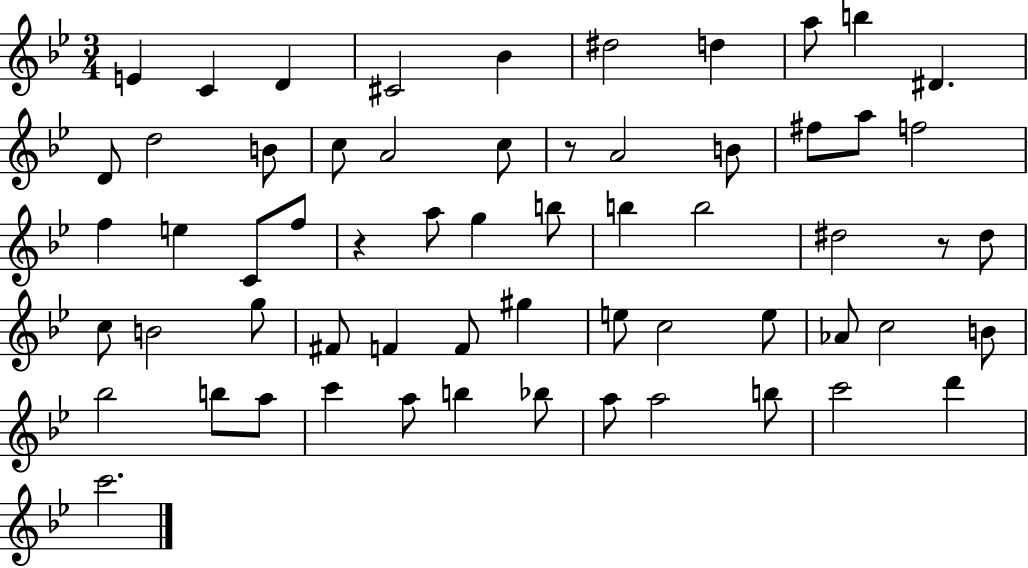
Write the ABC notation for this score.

X:1
T:
M:3/4
L:1/8
K:Bb
=E2 C2 D2 | ^C4 B2 | ^d4 =d2 | a =b2 ^D3 |
D d4 =B | c A4 c | z A4 =B | ^f a =f4 |
f2 =e2 C f | z2 a g2 =b | =b2 =b4 | ^d4 z ^d |
c =B4 g | ^F =F2 =F ^g2 | =e c4 =e | _A c4 =B |
b4 =b a | c'2 a =b2 _b | a a4 =b | c'4 d'2 |
c'6 |]